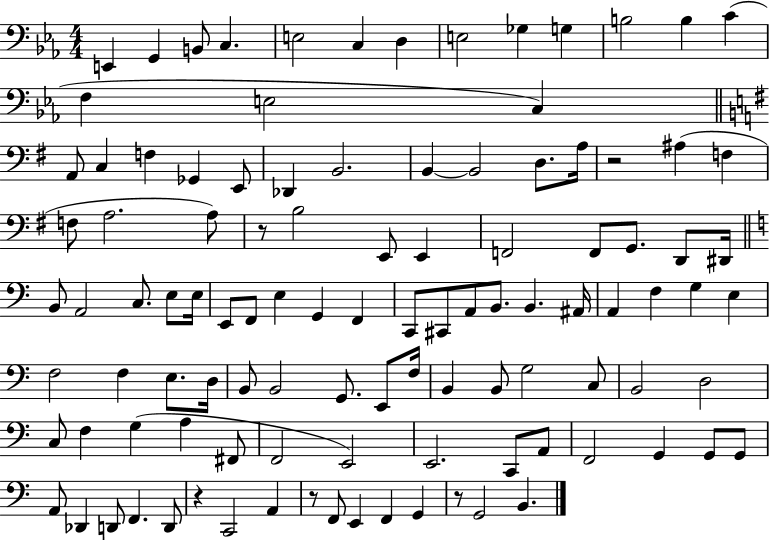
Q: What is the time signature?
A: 4/4